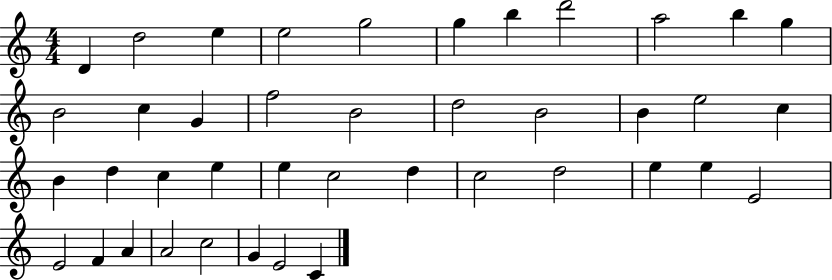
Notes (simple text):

D4/q D5/h E5/q E5/h G5/h G5/q B5/q D6/h A5/h B5/q G5/q B4/h C5/q G4/q F5/h B4/h D5/h B4/h B4/q E5/h C5/q B4/q D5/q C5/q E5/q E5/q C5/h D5/q C5/h D5/h E5/q E5/q E4/h E4/h F4/q A4/q A4/h C5/h G4/q E4/h C4/q